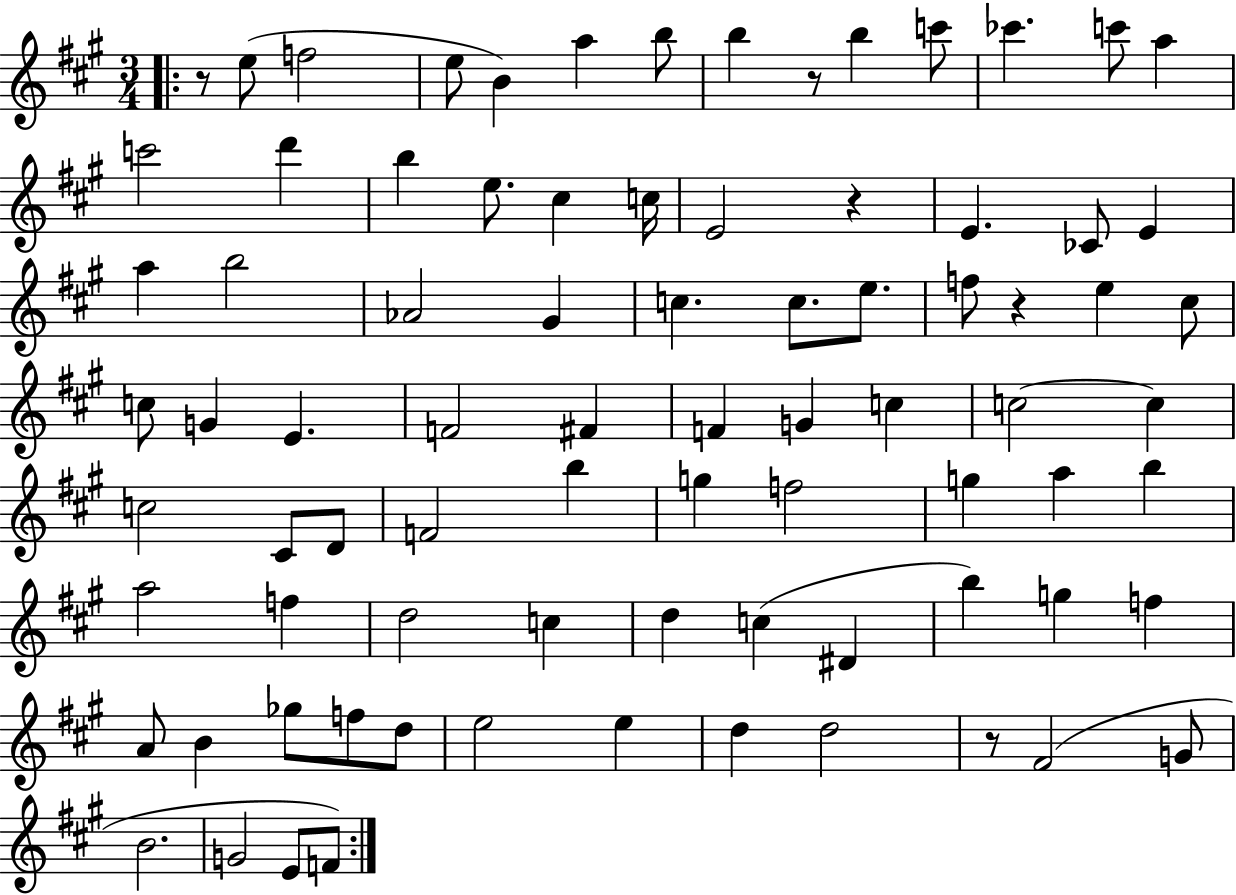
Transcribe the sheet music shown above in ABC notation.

X:1
T:
M:3/4
L:1/8
K:A
|: z (e =f4 | e B2) a2 b | b2 z b2 =c' | _c'3 =c' a2 |
=c'4 d'2 | b2 e3/2 c2 =c/2 | E4 z2 | E3 _C E2 |
a2 b4 | _A4 G2 | =c3 =c3/2 e3/2 | =f z2 e2 c |
=c =G2 E3 | =F4 ^F2 | =F2 =G2 =c2 | =c4- =c2 |
=c4 ^C D | =F4 b2 | =g2 =f4 | =g2 a2 b2 |
a4 =f2 | d4 =c2 | d2 (=c2 ^D2 | b2) =g2 =f2 |
A B2 _g =f d | e4 e2 | d2 d4 | z (F4 =G |
B6 | =G4 E =F) :|